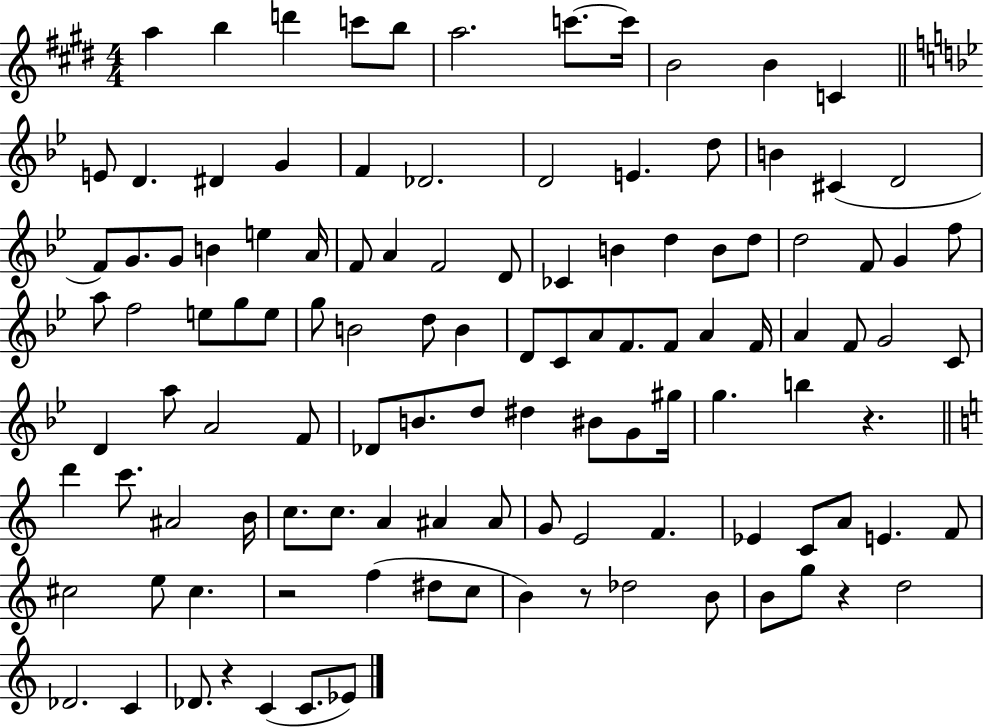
A5/q B5/q D6/q C6/e B5/e A5/h. C6/e. C6/s B4/h B4/q C4/q E4/e D4/q. D#4/q G4/q F4/q Db4/h. D4/h E4/q. D5/e B4/q C#4/q D4/h F4/e G4/e. G4/e B4/q E5/q A4/s F4/e A4/q F4/h D4/e Cb4/q B4/q D5/q B4/e D5/e D5/h F4/e G4/q F5/e A5/e F5/h E5/e G5/e E5/e G5/e B4/h D5/e B4/q D4/e C4/e A4/e F4/e. F4/e A4/q F4/s A4/q F4/e G4/h C4/e D4/q A5/e A4/h F4/e Db4/e B4/e. D5/e D#5/q B#4/e G4/e G#5/s G5/q. B5/q R/q. D6/q C6/e. A#4/h B4/s C5/e. C5/e. A4/q A#4/q A#4/e G4/e E4/h F4/q. Eb4/q C4/e A4/e E4/q. F4/e C#5/h E5/e C#5/q. R/h F5/q D#5/e C5/e B4/q R/e Db5/h B4/e B4/e G5/e R/q D5/h Db4/h. C4/q Db4/e. R/q C4/q C4/e. Eb4/e